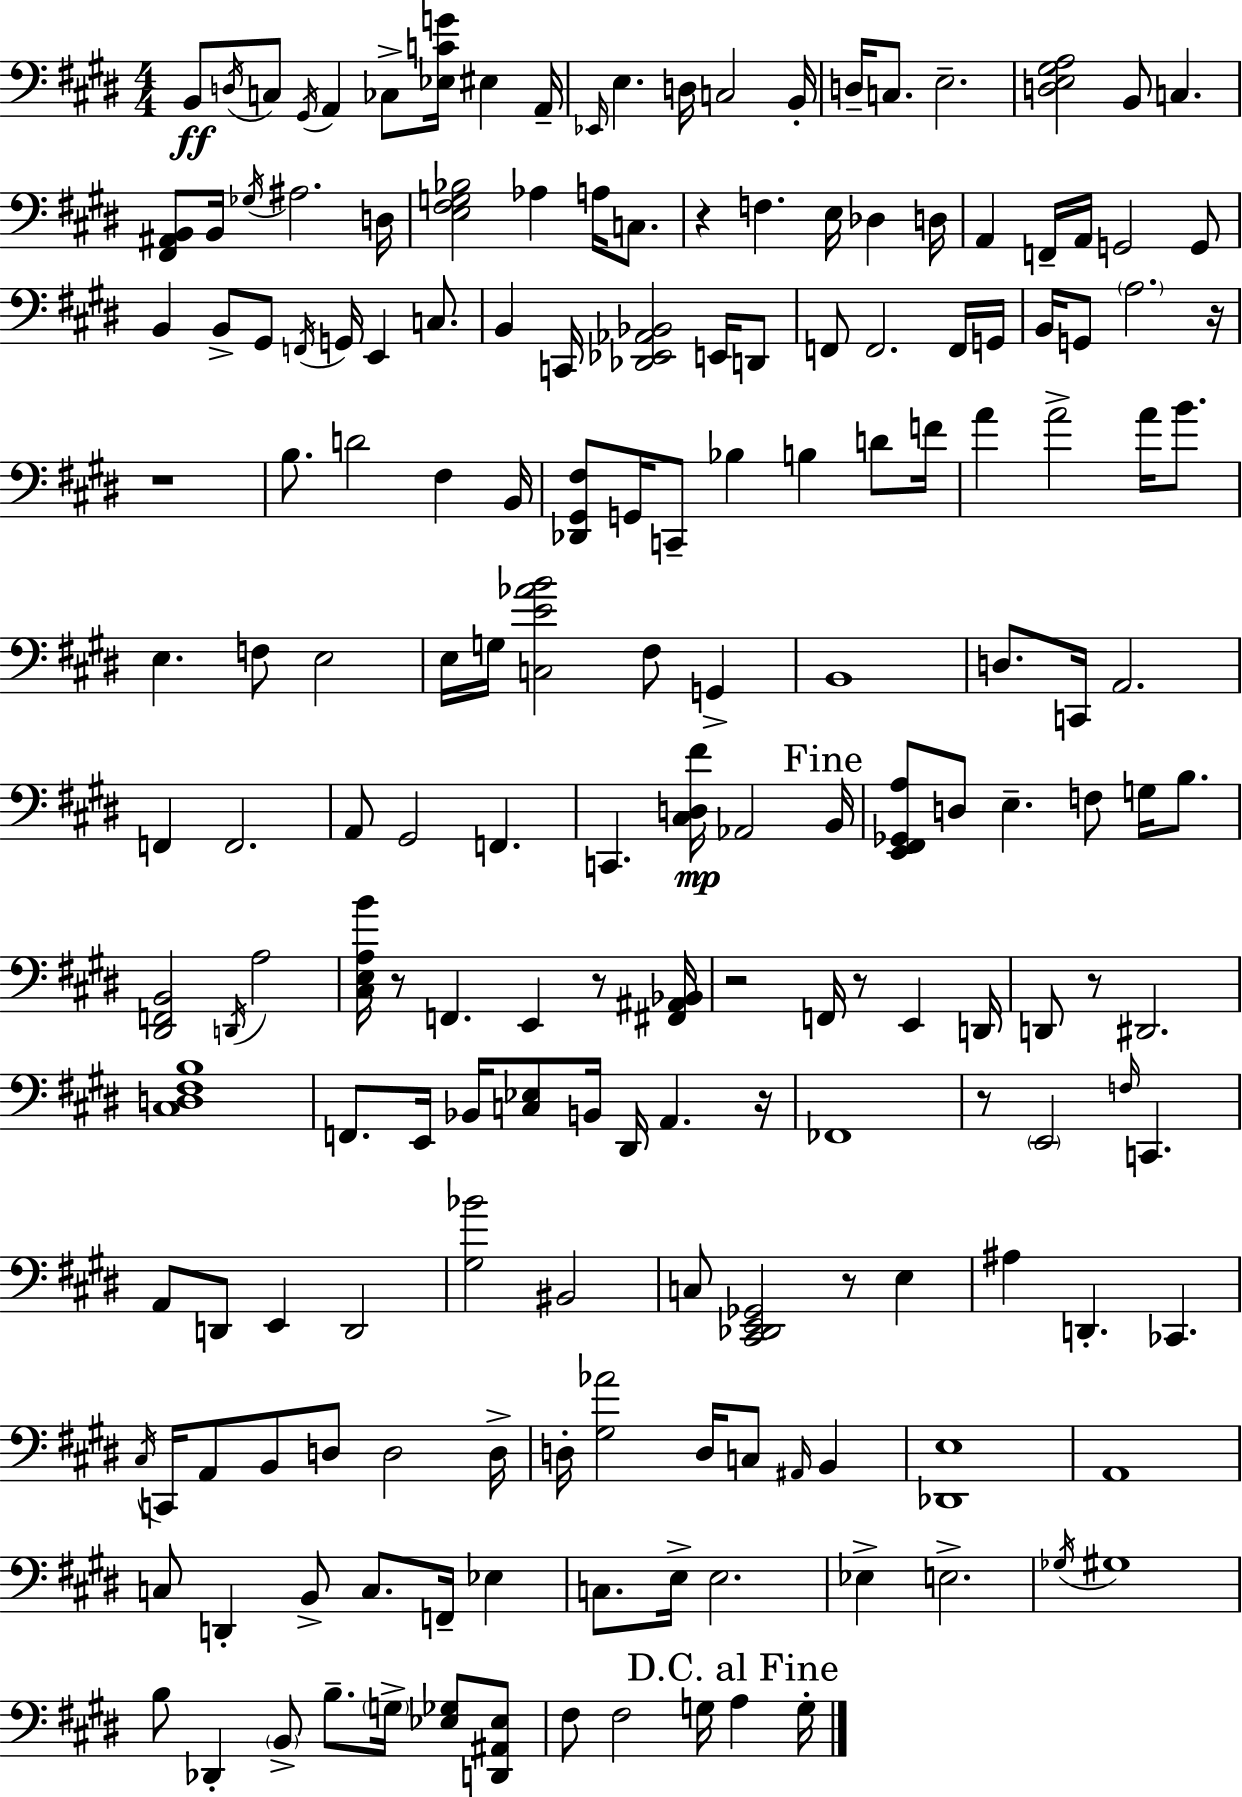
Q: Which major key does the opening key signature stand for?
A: E major